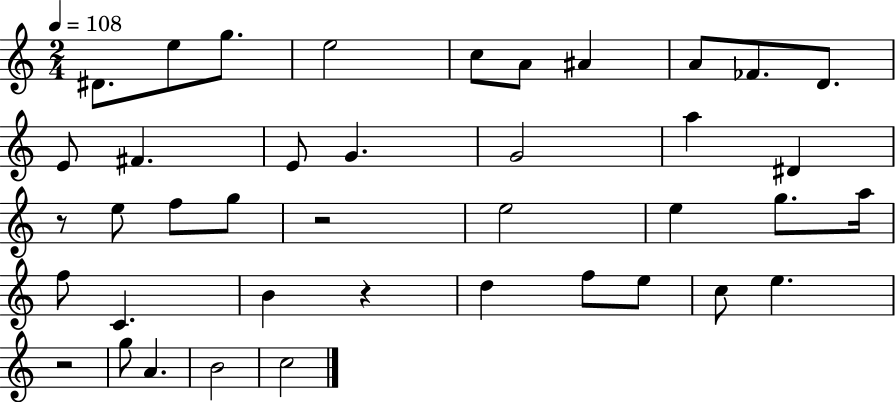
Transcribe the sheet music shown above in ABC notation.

X:1
T:
M:2/4
L:1/8
Q:1/4=108
K:C
^D3/2 e g3/2 | e4 | c A ^A2 | A _F3/2 D3/2 |
E ^F3 | E G3 | G4 | a2 ^D2 |
z e f g | z4 | e4 | e2 g3/2 a/2 |
f C3 | B2 z2 | d2 f e | c e3 |
z4 | g A3 | B4 | c4 |]